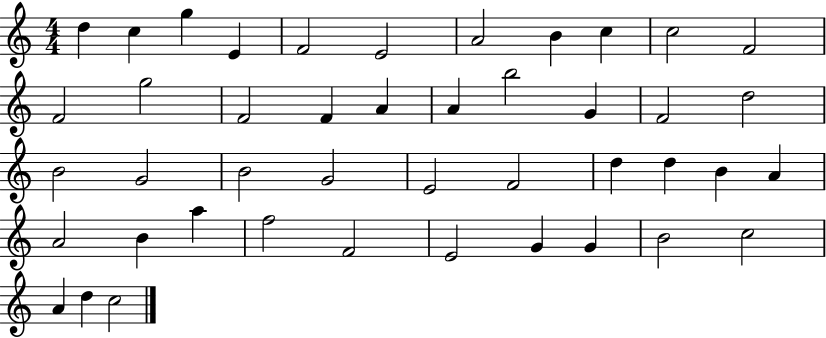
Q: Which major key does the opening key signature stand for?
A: C major